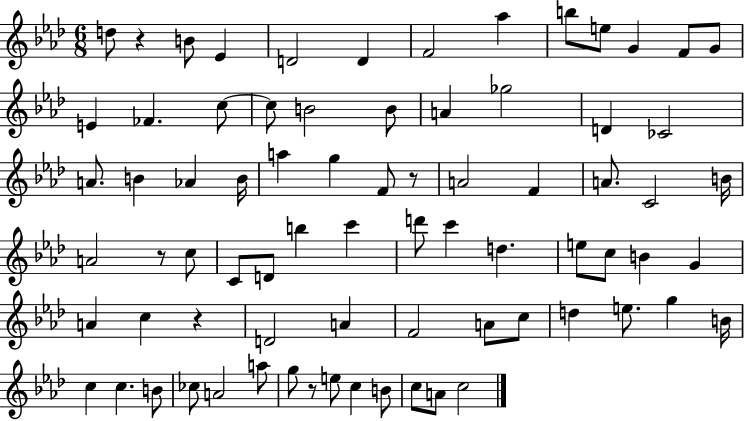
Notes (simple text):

D5/e R/q B4/e Eb4/q D4/h D4/q F4/h Ab5/q B5/e E5/e G4/q F4/e G4/e E4/q Fb4/q. C5/e C5/e B4/h B4/e A4/q Gb5/h D4/q Cb4/h A4/e. B4/q Ab4/q B4/s A5/q G5/q F4/e R/e A4/h F4/q A4/e. C4/h B4/s A4/h R/e C5/e C4/e D4/e B5/q C6/q D6/e C6/q D5/q. E5/e C5/e B4/q G4/q A4/q C5/q R/q D4/h A4/q F4/h A4/e C5/e D5/q E5/e. G5/q B4/s C5/q C5/q. B4/e Cb5/e A4/h A5/e G5/e R/e E5/e C5/q B4/e C5/e A4/e C5/h